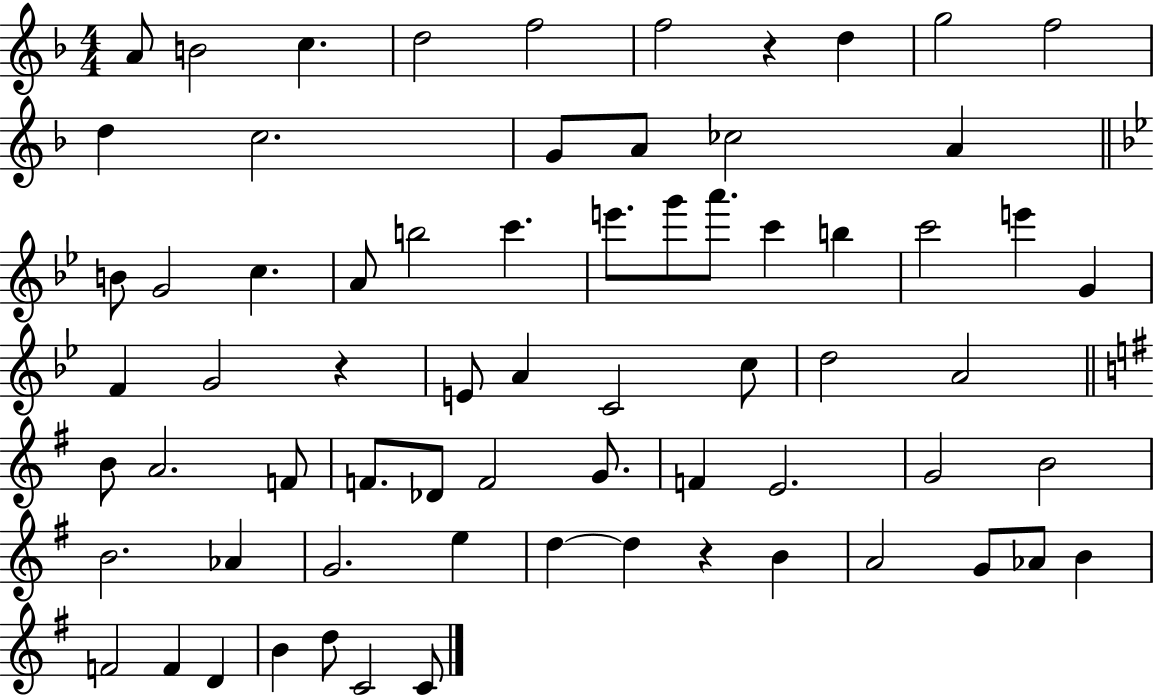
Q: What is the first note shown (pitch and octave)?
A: A4